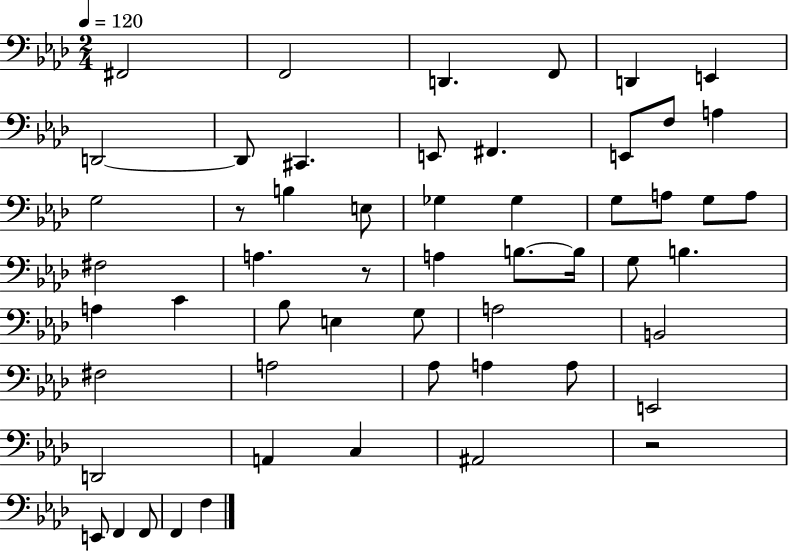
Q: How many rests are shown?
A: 3